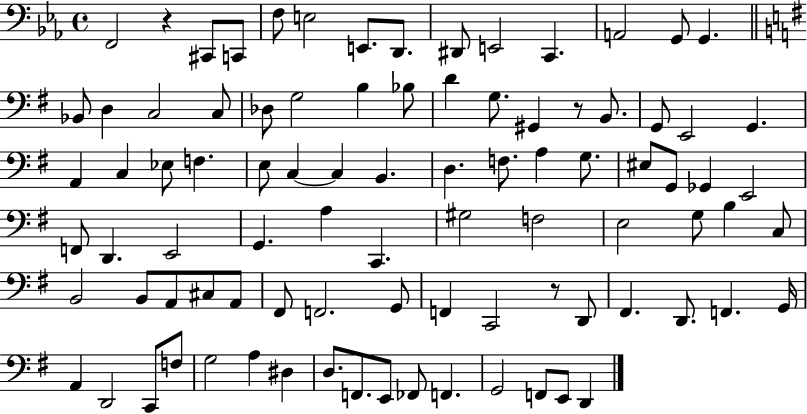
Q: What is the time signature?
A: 4/4